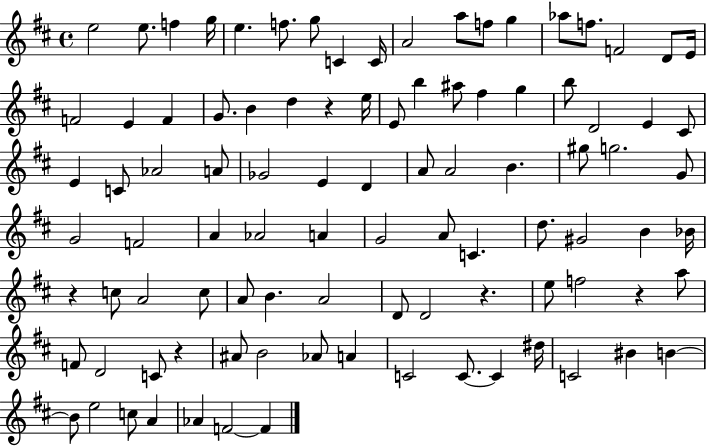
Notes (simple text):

E5/h E5/e. F5/q G5/s E5/q. F5/e. G5/e C4/q C4/s A4/h A5/e F5/e G5/q Ab5/e F5/e. F4/h D4/e E4/s F4/h E4/q F4/q G4/e. B4/q D5/q R/q E5/s E4/e B5/q A#5/e F#5/q G5/q B5/e D4/h E4/q C#4/e E4/q C4/e Ab4/h A4/e Gb4/h E4/q D4/q A4/e A4/h B4/q. G#5/e G5/h. G4/e G4/h F4/h A4/q Ab4/h A4/q G4/h A4/e C4/q. D5/e. G#4/h B4/q Bb4/s R/q C5/e A4/h C5/e A4/e B4/q. A4/h D4/e D4/h R/q. E5/e F5/h R/q A5/e F4/e D4/h C4/e R/q A#4/e B4/h Ab4/e A4/q C4/h C4/e. C4/q D#5/s C4/h B#4/q B4/q B4/e E5/h C5/e A4/q Ab4/q F4/h F4/q